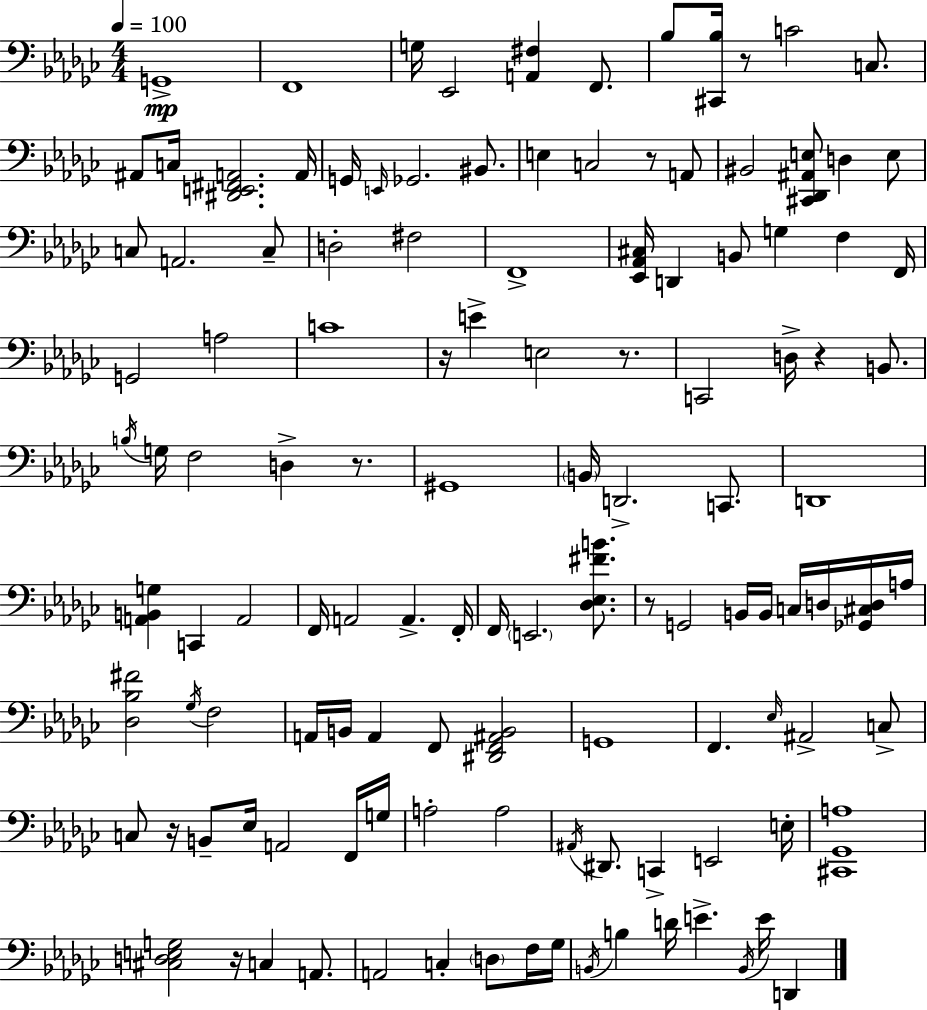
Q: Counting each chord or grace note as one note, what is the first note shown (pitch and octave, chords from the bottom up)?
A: G2